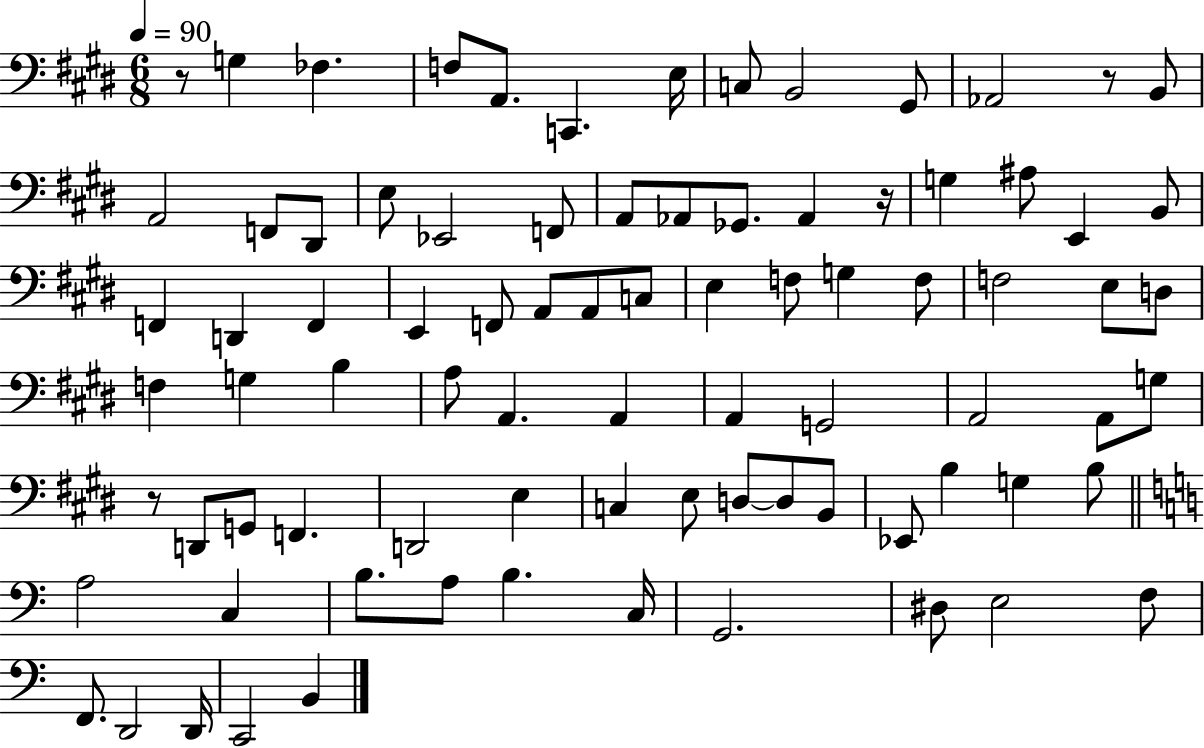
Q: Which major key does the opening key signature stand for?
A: E major